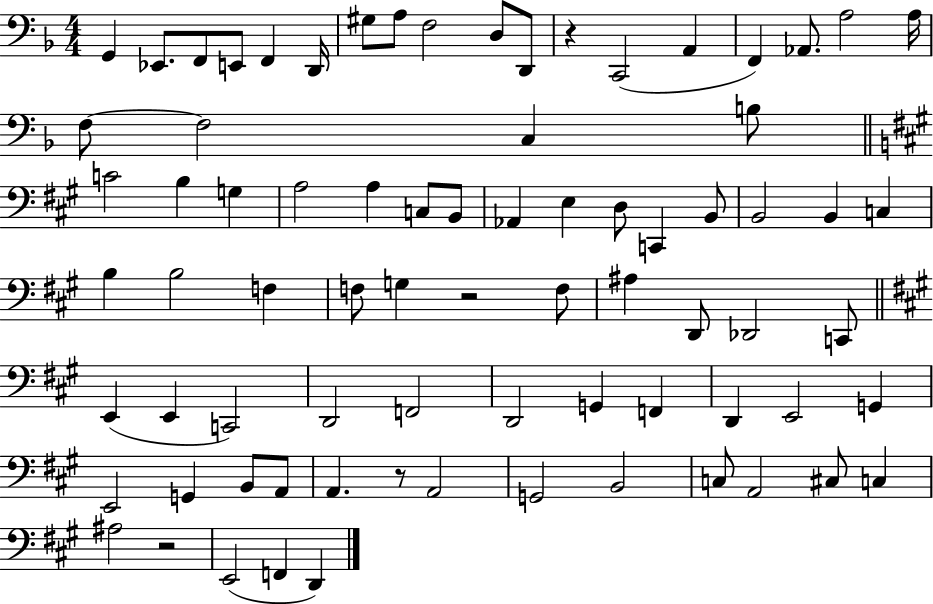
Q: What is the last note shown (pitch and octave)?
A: D2